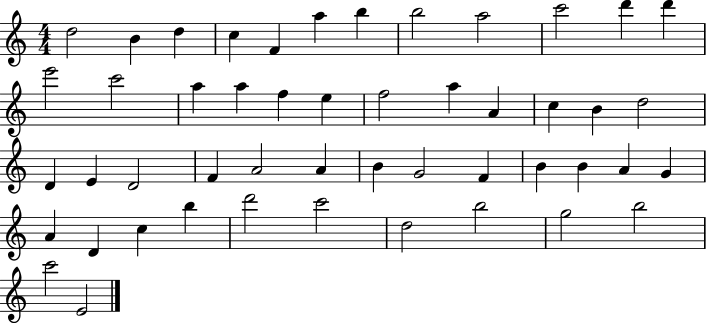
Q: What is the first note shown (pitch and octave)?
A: D5